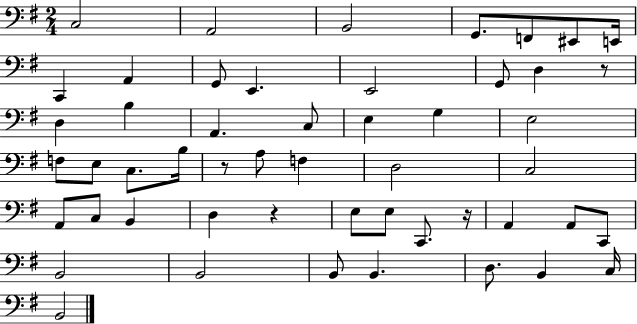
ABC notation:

X:1
T:
M:2/4
L:1/8
K:G clef=bass
C,4 | A,,4 | B,,4 | G,,3/2 =F,, ^E,, =E,,/2 |
C,,2 A,,2 | G,, E,,3 | E,,4 | G,, D,2 z |
D,2 B,2 | A,,3 C, | E,2 G,2 | E,4 |
=F, E, C,3/2 B,/2 | z A, =F,2 | D,4 | C,4 |
A,, C, B,,2 | D,2 z2 | E, E, C,,3/2 z/2 | A,,2 A,, C,, |
B,,4 | B,,4 | B,, B,,3 | D,3/2 B,,2 C,/2 |
B,,4 |]